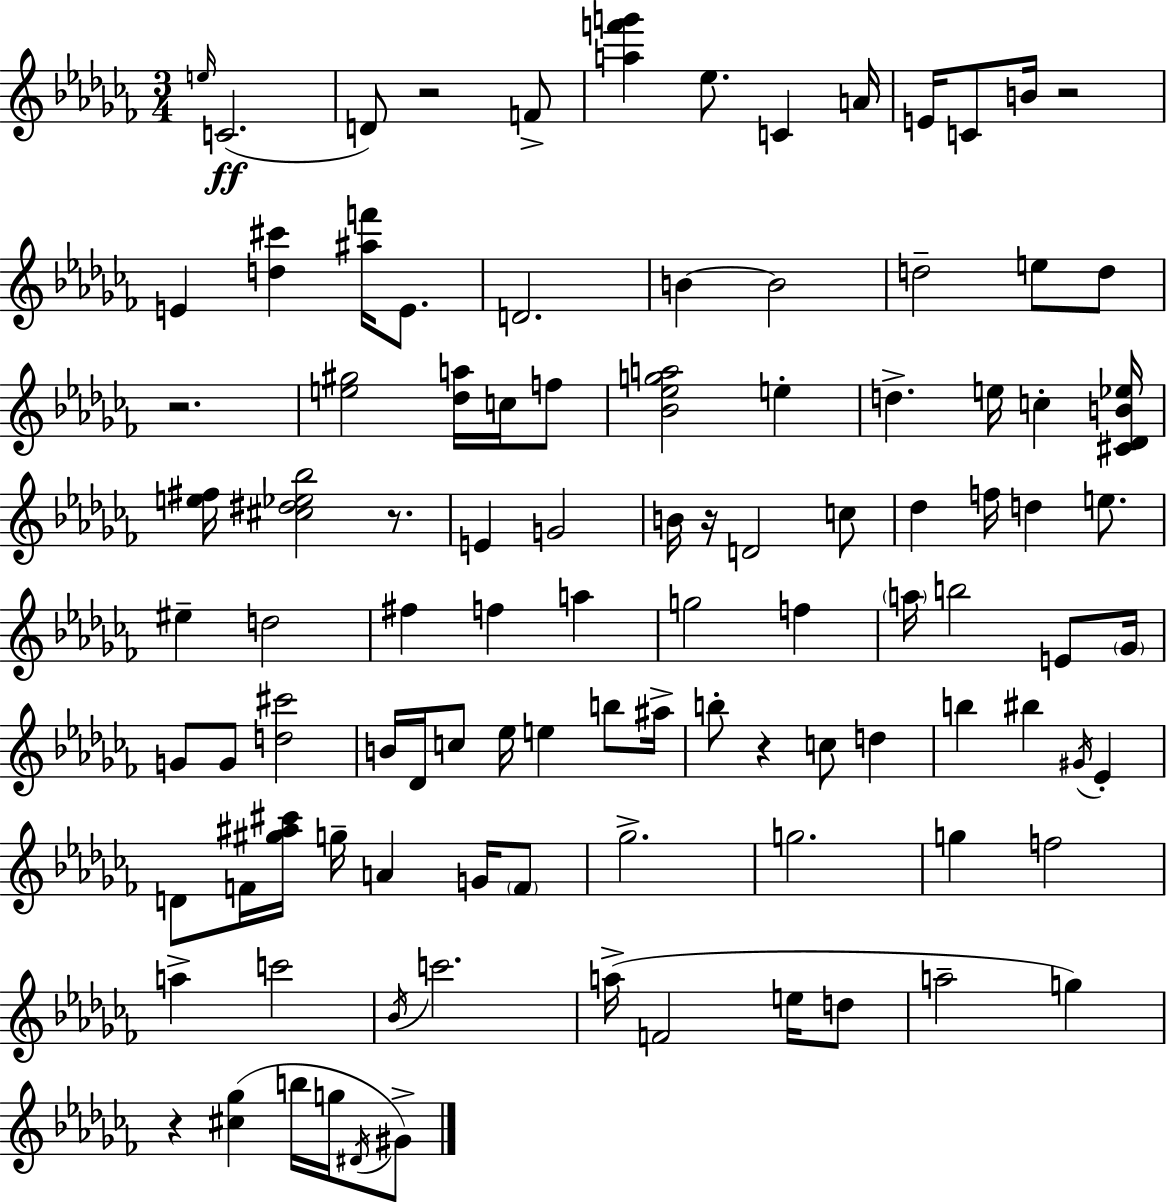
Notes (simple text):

{E5/s} C4/h. D4/e R/h F4/e [A5,F6,G6]/q Eb5/e. C4/q A4/s E4/s C4/e B4/s R/h E4/q [D5,C#6]/q [A#5,F6]/s E4/e. D4/h. B4/q B4/h D5/h E5/e D5/e R/h. [E5,G#5]/h [Db5,A5]/s C5/s F5/e [Bb4,Eb5,G5,A5]/h E5/q D5/q. E5/s C5/q [C#4,Db4,B4,Eb5]/s [E5,F#5]/s [C#5,D#5,Eb5,Bb5]/h R/e. E4/q G4/h B4/s R/s D4/h C5/e Db5/q F5/s D5/q E5/e. E#5/q D5/h F#5/q F5/q A5/q G5/h F5/q A5/s B5/h E4/e Gb4/s G4/e G4/e [D5,C#6]/h B4/s Db4/s C5/e Eb5/s E5/q B5/e A#5/s B5/e R/q C5/e D5/q B5/q B#5/q {G#4/s} Eb4/q D4/e F4/s [G#5,A#5,C#6]/s G5/s A4/q G4/s F4/e Gb5/h. G5/h. G5/q F5/h A5/q C6/h {Bb4/s} C6/h. A5/s F4/h E5/s D5/e A5/h G5/q R/q [C#5,Gb5]/q B5/s G5/s {D#4/s} G#4/e